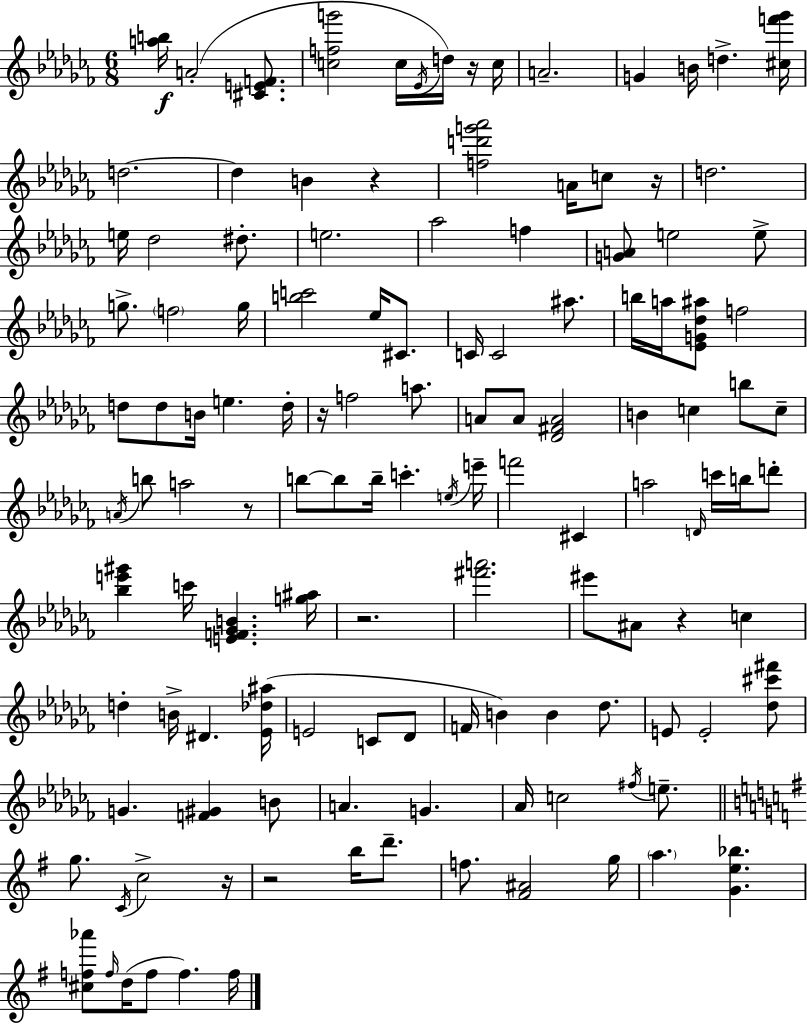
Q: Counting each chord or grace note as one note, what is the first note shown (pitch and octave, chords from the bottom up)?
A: [A5,B5]